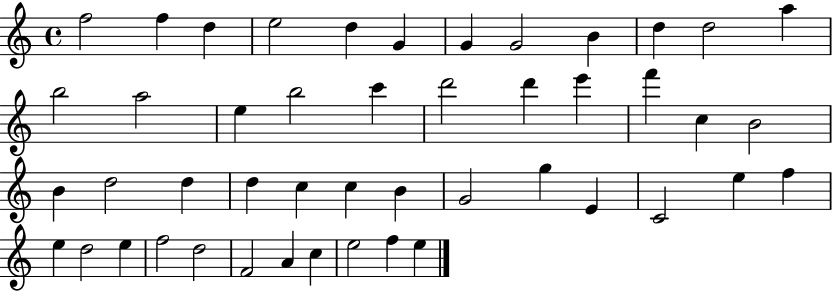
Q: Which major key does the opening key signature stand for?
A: C major